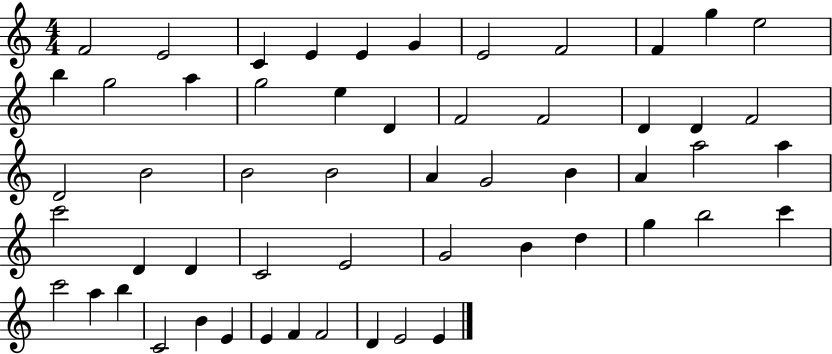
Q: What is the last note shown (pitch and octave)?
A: E4